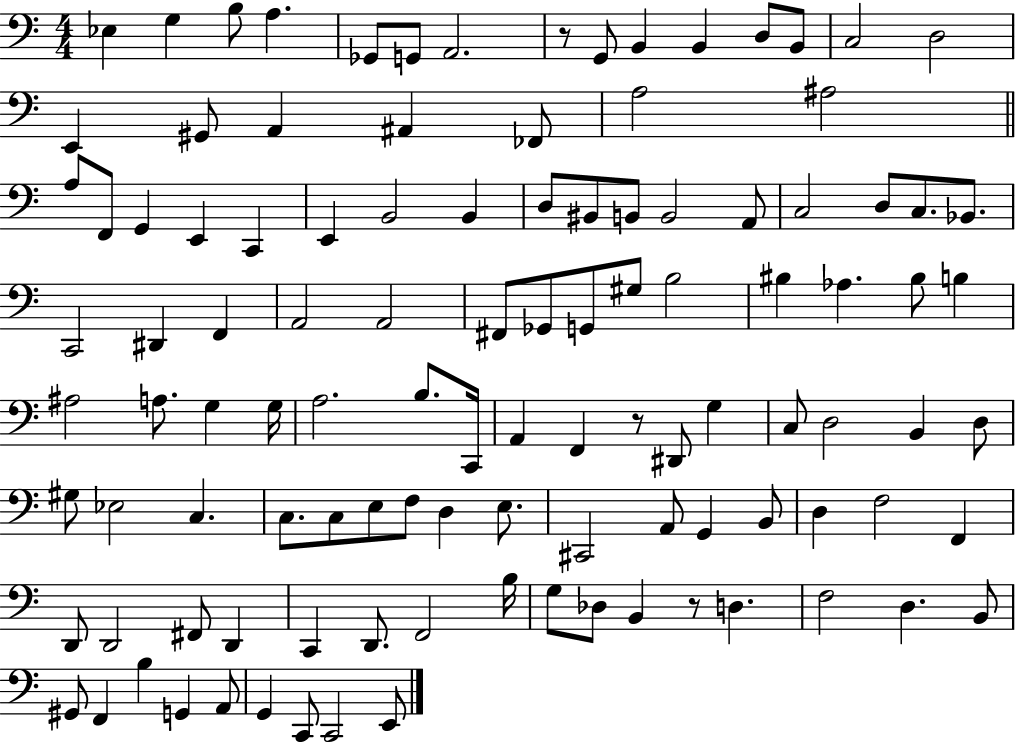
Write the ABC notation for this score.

X:1
T:
M:4/4
L:1/8
K:C clef=bass
_E,2 G,2 B, A,3 | _G,, =G,, A,,6 | z G,, B,,2 B,,2 D, B,, | C,4 D,4 |
E,,2 ^G,, A,,2 ^A,,2 _F,, | A,4 ^A,4 ||
K:C clef=bass
A, F,, G,,2 E,,2 C,,2 | E,,2 B,,4 B,,2 | D, ^B,, =B,, =B,,4 A,, | C,4 D, C,3/2 _B,,3/2 |
C,,4 ^D,,2 F,,2 | A,,4 A,,4 | ^F,, _G,, =G,, ^G, B,4 | ^B,2 _A,3 ^B, =B,2 |
^A,4 =A,3/2 G,2 G,/2 | A,6 B,3/2 C,,/2 | A,,2 F,,2 z ^D,, G,2 | C, D,4 B,,2 D, |
^G, _E,4 C,3 | C,3/2 C, E, F, D,2 E,3/2 | ^C,,4 A,, G,,2 B,, | D,2 F,4 F,,2 |
D,, D,,4 ^F,, D,,2 | C,,2 D,,3/2 F,,4 B,/2 | G, _D, B,,2 z =D,3 | F,4 D,3 B,, |
^G,, F,,2 B,2 =G,,2 A,, | G,,2 C,, C,,4 E,, |]